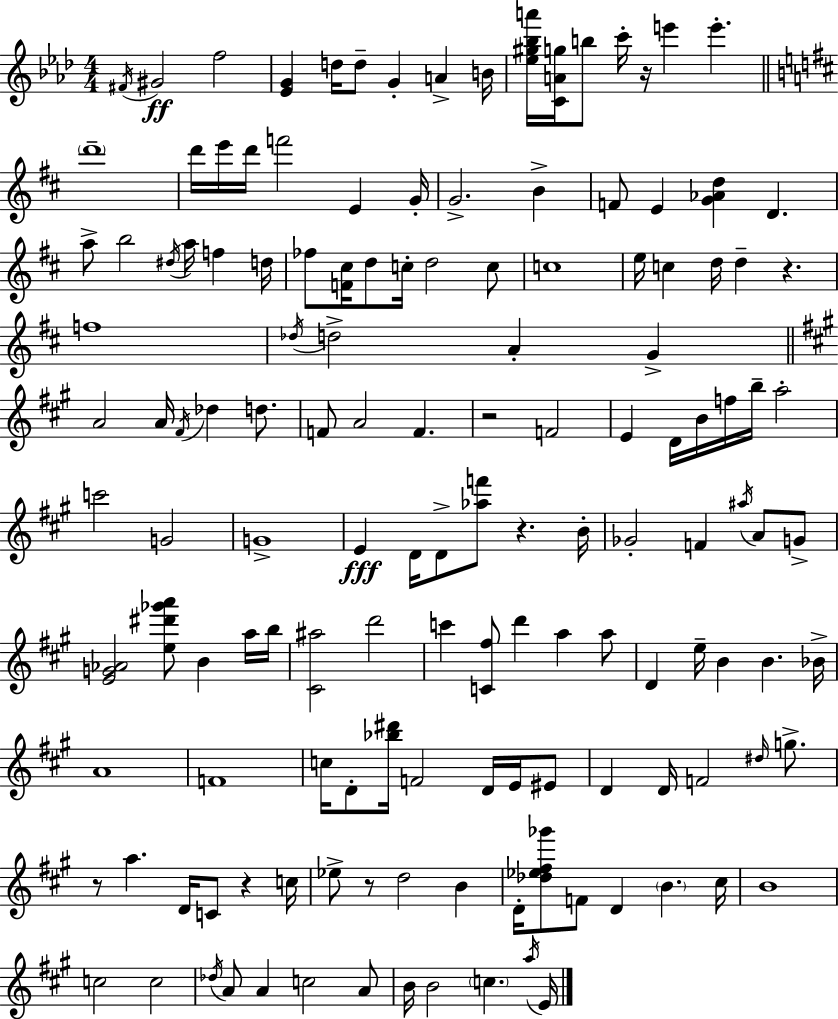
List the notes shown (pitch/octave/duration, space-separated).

{F#4/s} G#4/h F5/h [Eb4,G4]/q D5/s D5/e G4/q A4/q B4/s [Eb5,G#5,Bb5,A6]/s [C4,A4,G5]/s B5/e C6/s R/s E6/q E6/q. D6/w D6/s E6/s D6/s F6/h E4/q G4/s G4/h. B4/q F4/e E4/q [G4,Ab4,D5]/q D4/q. A5/e B5/h {D#5/s} A5/s F5/q D5/s Fb5/e [F4,C#5]/s D5/e C5/s D5/h C5/e C5/w E5/s C5/q D5/s D5/q R/q. F5/w {Db5/s} D5/h A4/q G4/q A4/h A4/s {F#4/s} Db5/q D5/e. F4/e A4/h F4/q. R/h F4/h E4/q D4/s B4/s F5/s B5/s A5/h C6/h G4/h G4/w E4/q D4/s D4/e [Ab5,F6]/e R/q. B4/s Gb4/h F4/q {A#5/s} A4/e G4/e [E4,G4,Ab4]/h [E5,D#6,Gb6,A6]/e B4/q A5/s B5/s [C#4,A#5]/h D6/h C6/q [C4,F#5]/e D6/q A5/q A5/e D4/q E5/s B4/q B4/q. Bb4/s A4/w F4/w C5/s D4/e [Bb5,D#6]/s F4/h D4/s E4/s E#4/e D4/q D4/s F4/h {D#5/s} G5/e. R/e A5/q. D4/s C4/e R/q C5/s Eb5/e R/e D5/h B4/q D4/s [Db5,Eb5,F#5,Gb6]/e F4/e D4/q B4/q. C#5/s B4/w C5/h C5/h {Db5/s} A4/e A4/q C5/h A4/e B4/s B4/h C5/q. {A5/s} E4/s